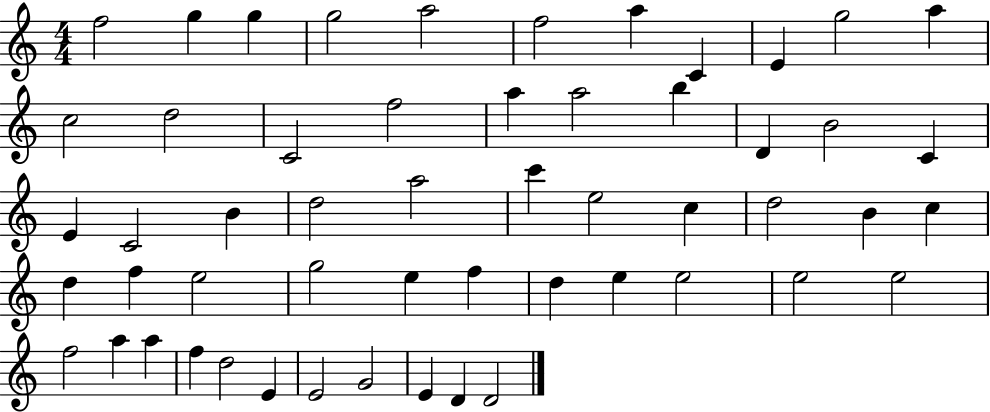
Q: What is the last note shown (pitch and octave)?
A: D4